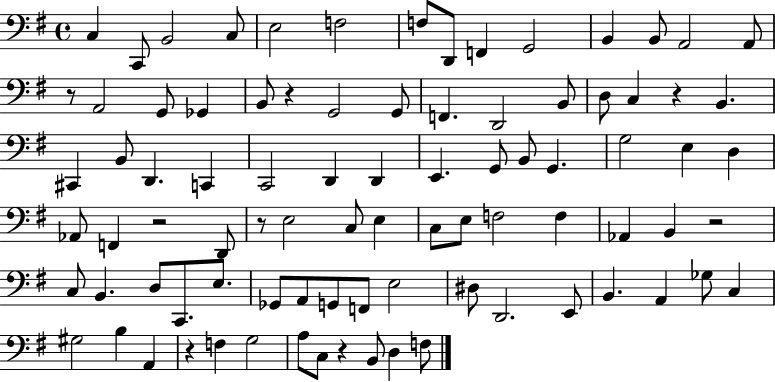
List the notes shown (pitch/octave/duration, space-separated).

C3/q C2/e B2/h C3/e E3/h F3/h F3/e D2/e F2/q G2/h B2/q B2/e A2/h A2/e R/e A2/h G2/e Gb2/q B2/e R/q G2/h G2/e F2/q. D2/h B2/e D3/e C3/q R/q B2/q. C#2/q B2/e D2/q. C2/q C2/h D2/q D2/q E2/q. G2/e B2/e G2/q. G3/h E3/q D3/q Ab2/e F2/q R/h D2/e R/e E3/h C3/e E3/q C3/e E3/e F3/h F3/q Ab2/q B2/q R/h C3/e B2/q. D3/e C2/e. E3/e. Gb2/e A2/e G2/e F2/e E3/h D#3/e D2/h. E2/e B2/q. A2/q Gb3/e C3/q G#3/h B3/q A2/q R/q F3/q G3/h A3/e C3/e R/q B2/e D3/q F3/e